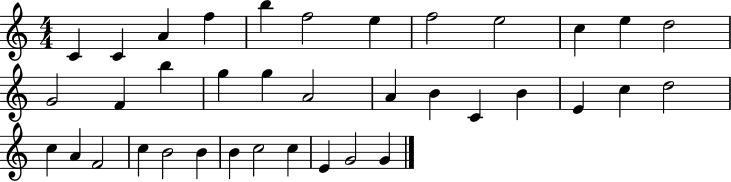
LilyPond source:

{
  \clef treble
  \numericTimeSignature
  \time 4/4
  \key c \major
  c'4 c'4 a'4 f''4 | b''4 f''2 e''4 | f''2 e''2 | c''4 e''4 d''2 | \break g'2 f'4 b''4 | g''4 g''4 a'2 | a'4 b'4 c'4 b'4 | e'4 c''4 d''2 | \break c''4 a'4 f'2 | c''4 b'2 b'4 | b'4 c''2 c''4 | e'4 g'2 g'4 | \break \bar "|."
}